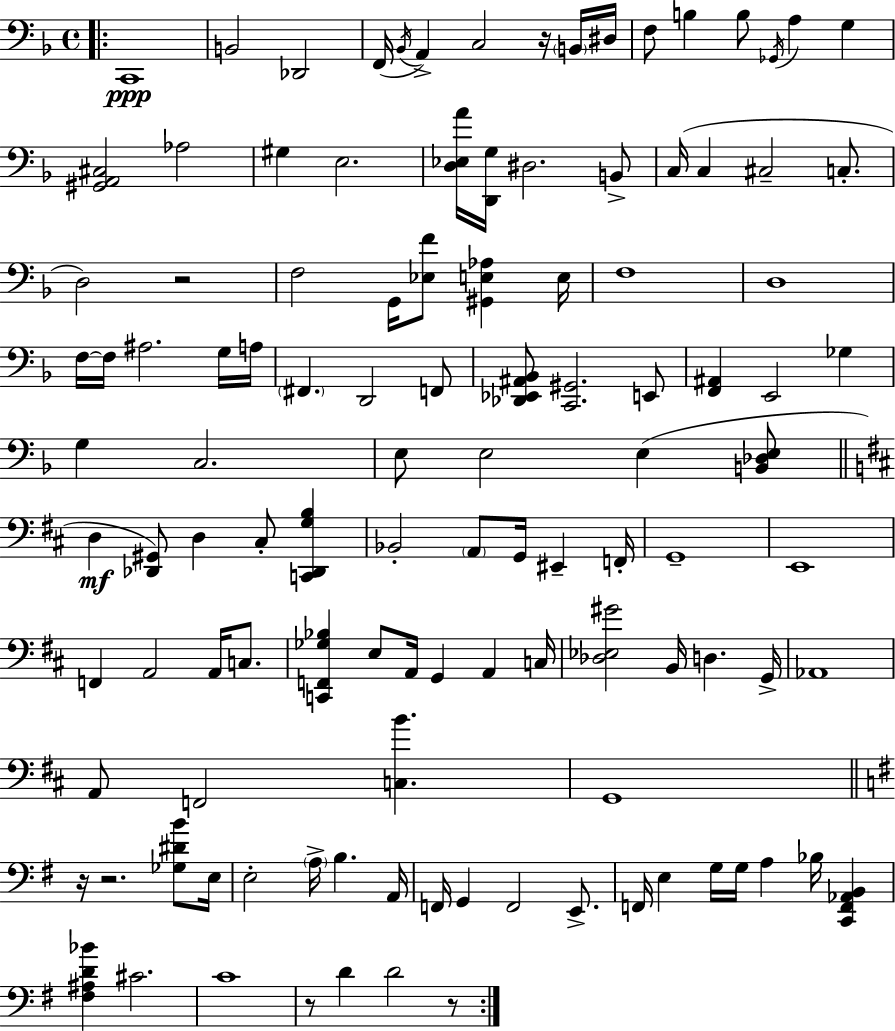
X:1
T:
M:C
L:1/8
K:Dm clef=bass
|: !ppp!C,,8 | =B,,4 _D,,4 | (F,,/2 {/B,,/2} !accent!A,,2) C,4 z/2 =B,,/2 ^D,/2 | F, =B,2 =B, {/_G,,/2} A,2 =G,2 |
[^G,,A,,^C,]4 _A,4 | ^G,2 E,6 | [D,_E,A]/2 [D,,G,]/2 ^D,6 !accent!=B,, | (C,/2 C,2 !tenuto!^C,4 .=C,3/2 |
D,4) z4 | F,4 G,,/2 [_E,F] [^G,,=E,_A,]2 =E,/2 | F,8 | D,8 |
F,/2- F,/2 ^A,6 G,/2 =A,/2 | ^F,,3 D,,4 =F,, | [_D,,_E,,^A,,B,,] [C,,^G,,]6 =E,, | [F,,^A,,]2 E,,4 _G,2 |
G,2 C,6 | E, E,4 (E,2 [=B,,_D,E,] ||
K:Bm clef=bass
!mf!D,2 [_D,,^G,,]) =D,2 .C, [=C,,_D,,=G,B,]2 | ._B,,4 A,, G,,/2 !tenuto!^E,,2 .=F,,/2 | !tenuto!G,,8 | E,,8 |
=F,,2 A,,4 A,,/2 =C,3/2 | [=C,,=F,,_G,_B,]2 E, A,,/2 =G,,2 A,,2 =C,/2 | [_D,_E,^G]4 B,,/2 =D,3 !accent!=G,,/2 | _A,,8 |
A,, =F,,4 [=C,B]3 | G,,8 ||
K:G clef=bass
z/2 z6 [_G,^DB] E,/2 | .E,4 !accent!A,/2 B,3 A,,/2 | =F,,/2 G,,2 =F,,4 !accent!E,,3/2 | =F,,/2 E,2 G,/2 G,/2 A,2 _B,/2 [C,,=F,,_A,,=B,,]2 |
[F,^A,D_B]2 ^C6 | C8 | z D2 D4 z :|